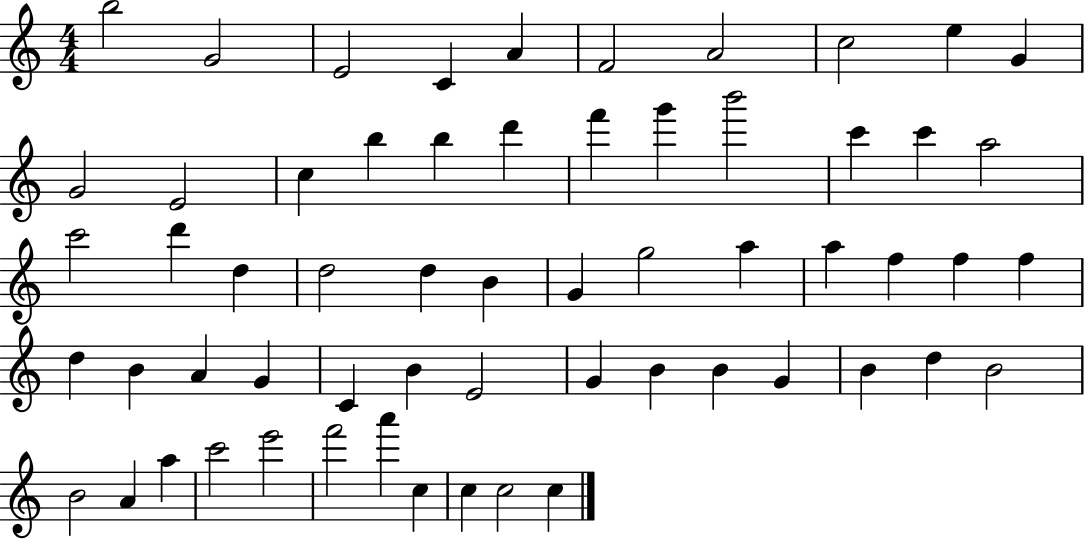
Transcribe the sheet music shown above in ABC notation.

X:1
T:
M:4/4
L:1/8
K:C
b4 G4 | E4 C2 A2 | F4 A4 | c4 e2 G2 |
G4 E4 | c2 b2 b2 d'2 | f'2 g'2 b'4 | c'2 c'2 a4 |
c'4 d'2 d2 | d4 d2 B2 | G2 g4 a2 | a2 f2 f2 f2 |
d2 B2 A2 G2 | C2 B2 E4 | G2 B2 B2 G2 | B2 d2 B4 |
B4 A2 a2 | c'4 e'4 | f'4 a'2 c2 | c2 c4 c2 |]